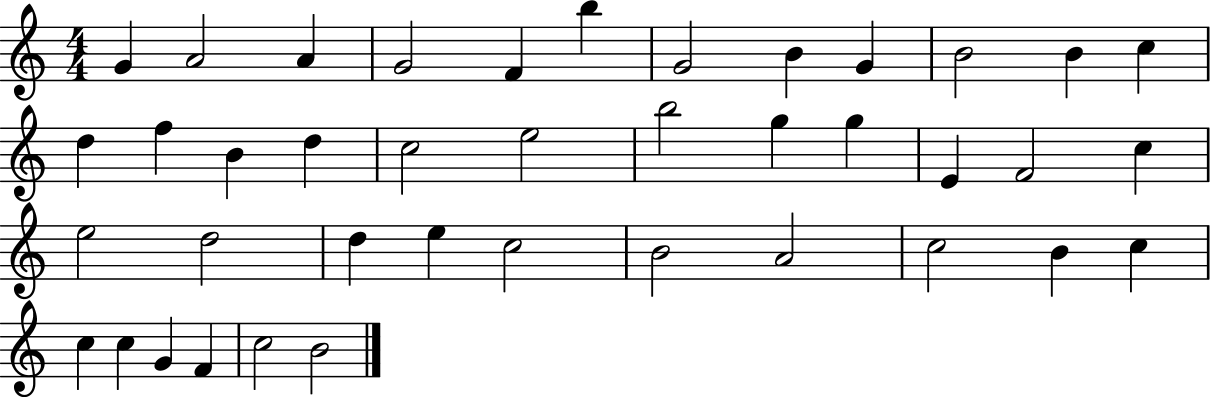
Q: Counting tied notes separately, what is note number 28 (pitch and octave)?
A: E5